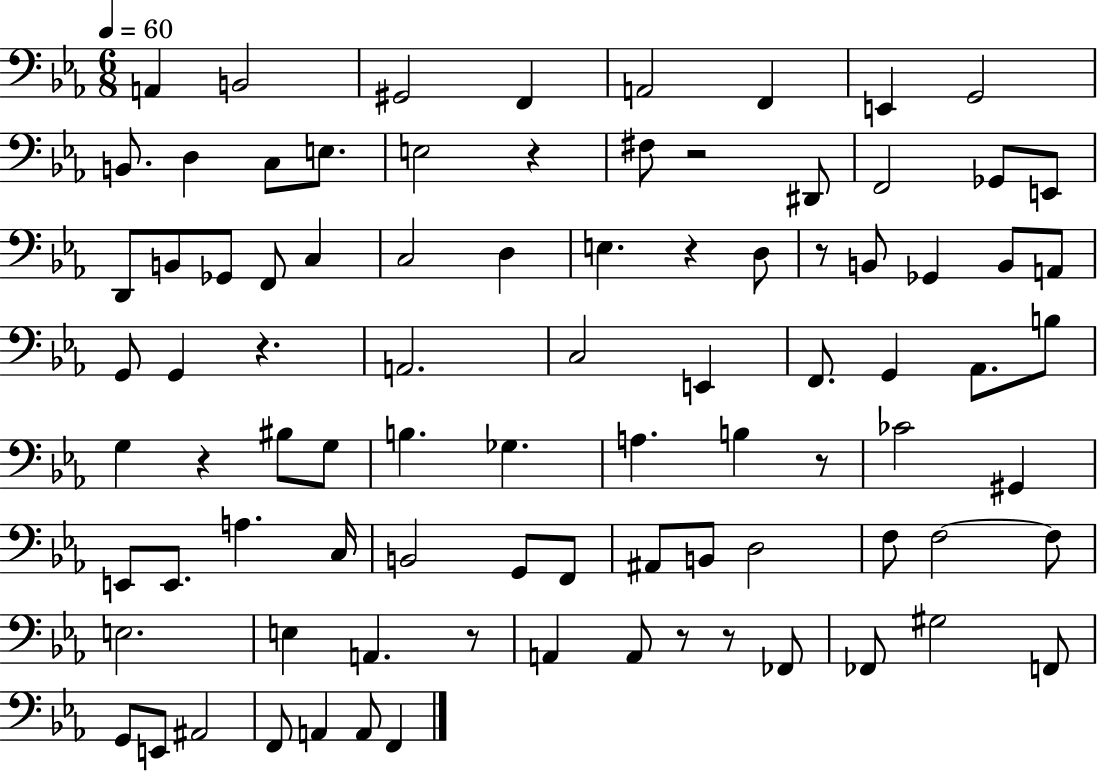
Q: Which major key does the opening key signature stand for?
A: Eb major